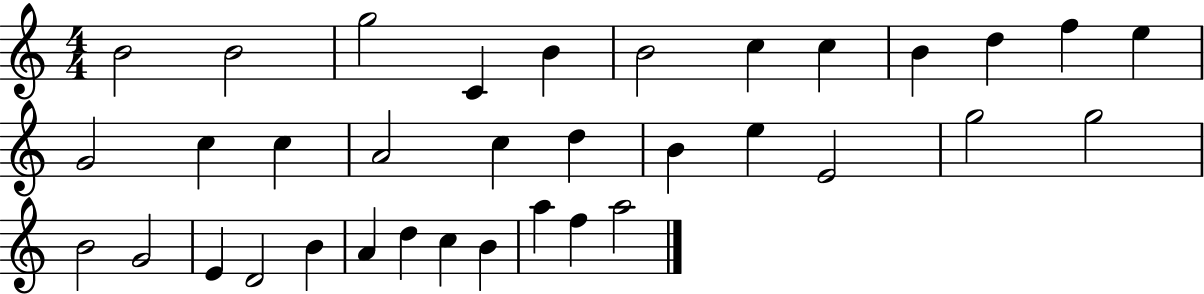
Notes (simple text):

B4/h B4/h G5/h C4/q B4/q B4/h C5/q C5/q B4/q D5/q F5/q E5/q G4/h C5/q C5/q A4/h C5/q D5/q B4/q E5/q E4/h G5/h G5/h B4/h G4/h E4/q D4/h B4/q A4/q D5/q C5/q B4/q A5/q F5/q A5/h